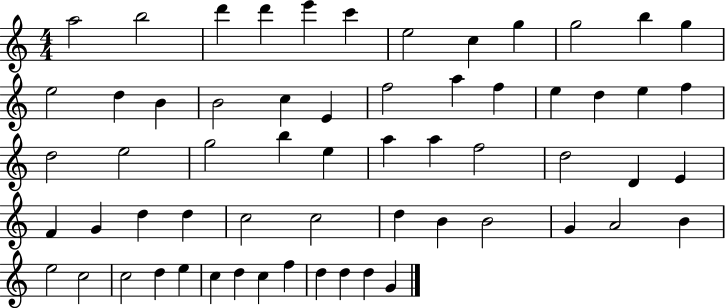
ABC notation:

X:1
T:
M:4/4
L:1/8
K:C
a4 b4 | d'2 d'2 e'2 c'2 | e4 c2 g2 | g4 b2 g2 |
e4 d2 B2 | B4 c2 E2 | f4 a2 f2 | e2 d2 e2 f2 |
d4 e4 | g4 b2 e2 | a2 a2 f4 | d4 D2 E2 |
F2 G2 d2 d2 | c4 c4 | d2 B2 B4 | G2 A4 B2 |
e4 c4 | c4 d2 e2 | c2 d2 c2 f2 | d2 d2 d2 G2 |]